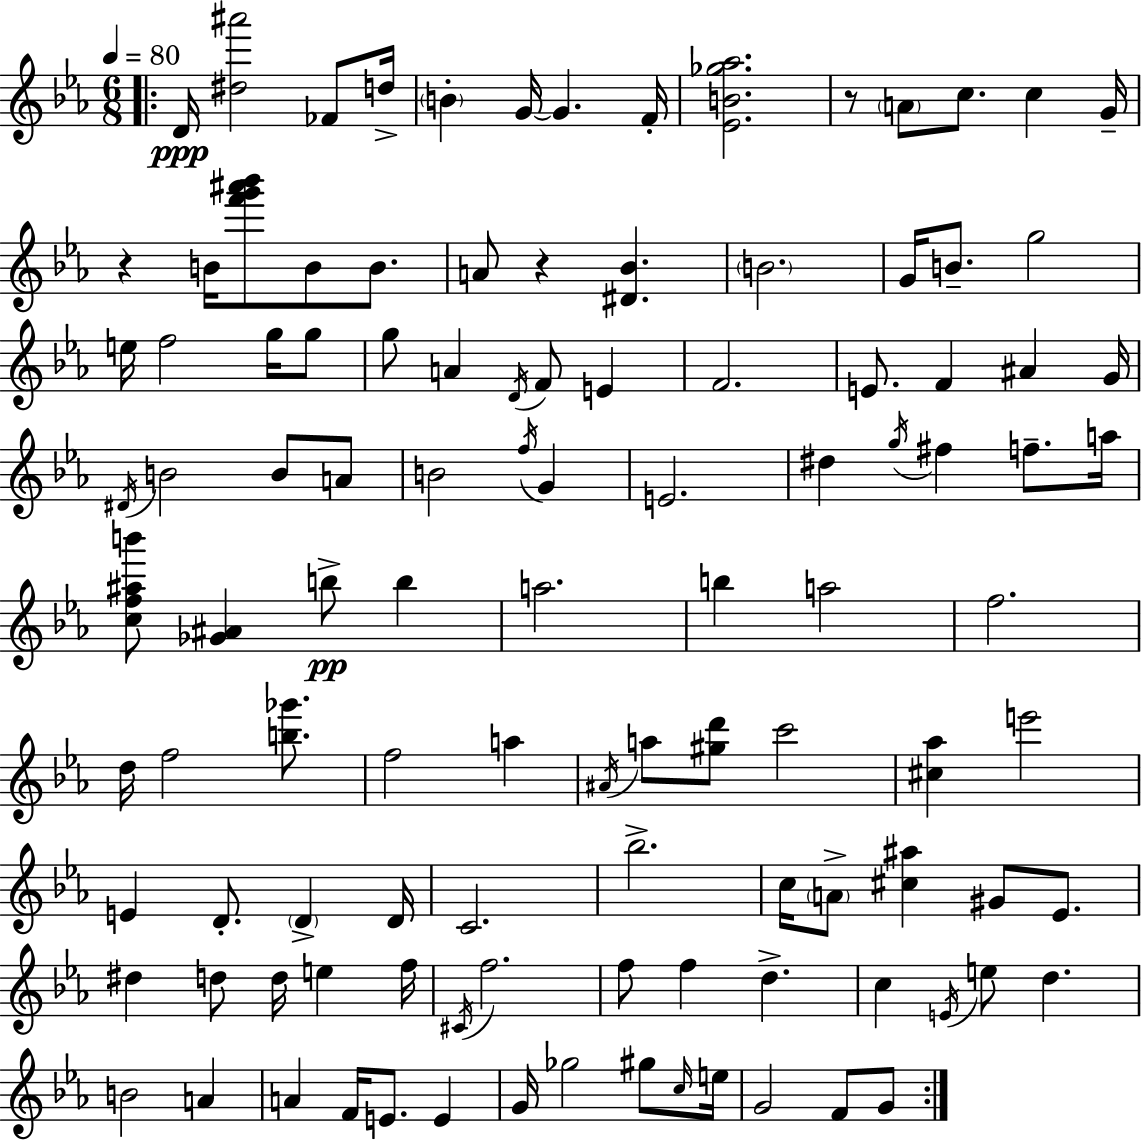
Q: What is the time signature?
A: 6/8